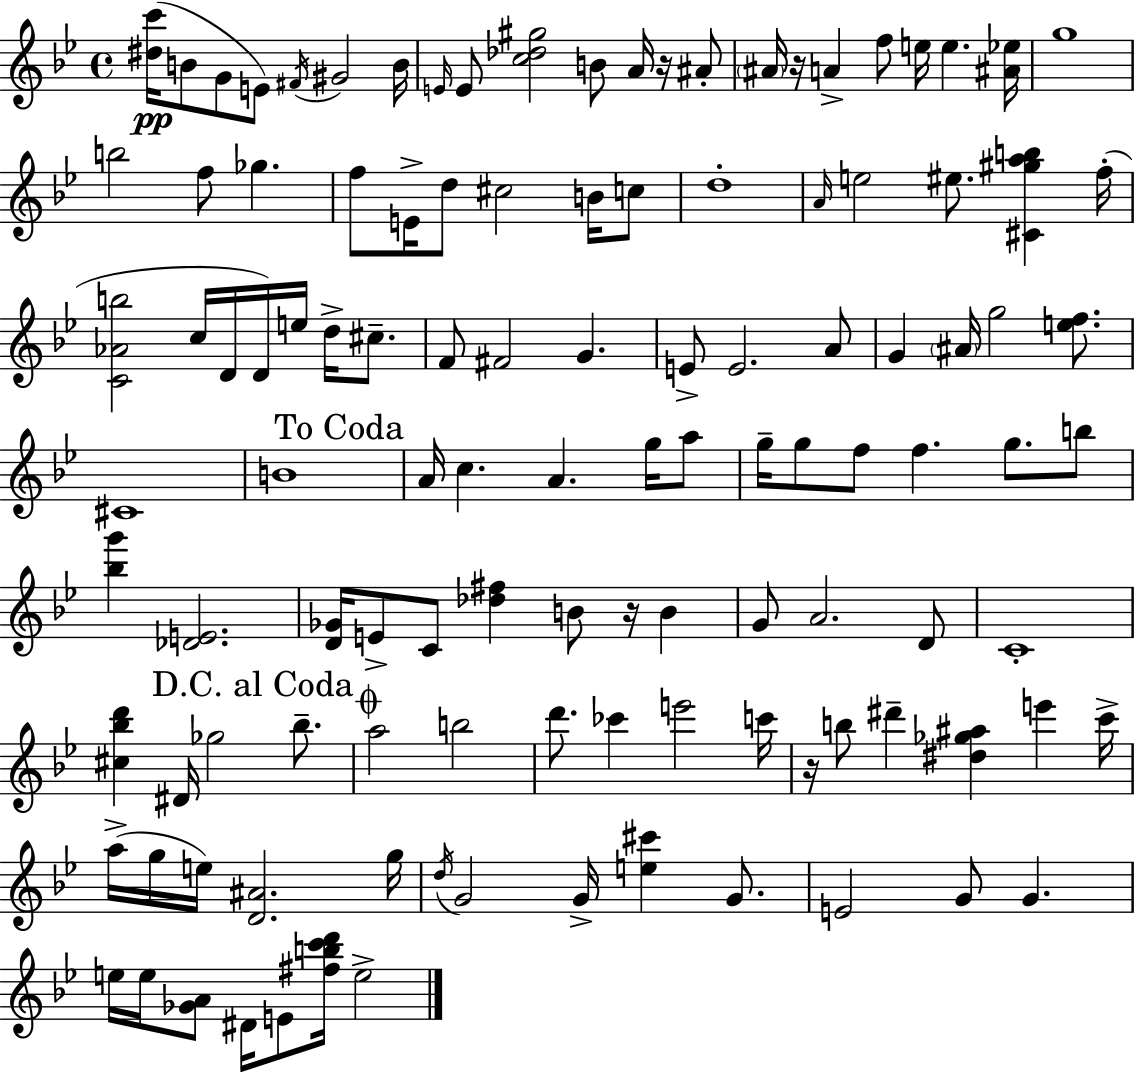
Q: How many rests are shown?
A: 4